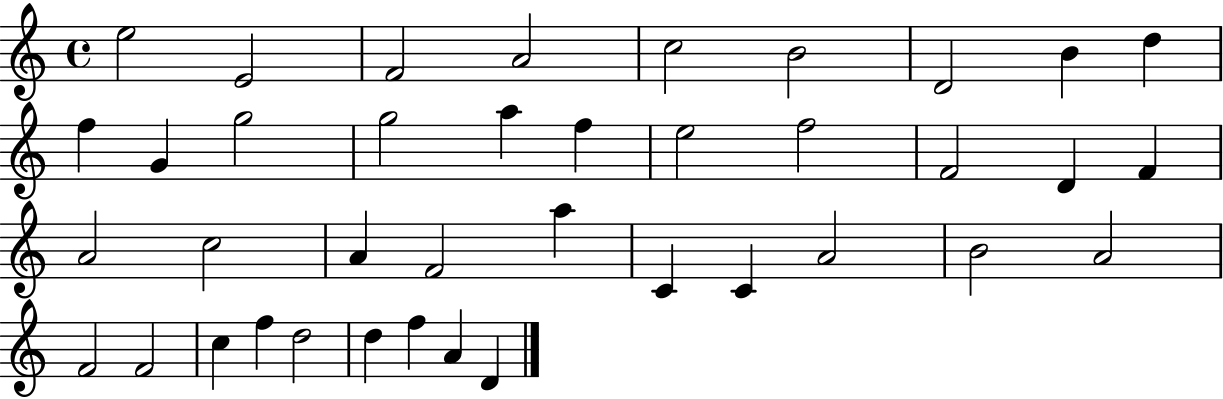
E5/h E4/h F4/h A4/h C5/h B4/h D4/h B4/q D5/q F5/q G4/q G5/h G5/h A5/q F5/q E5/h F5/h F4/h D4/q F4/q A4/h C5/h A4/q F4/h A5/q C4/q C4/q A4/h B4/h A4/h F4/h F4/h C5/q F5/q D5/h D5/q F5/q A4/q D4/q